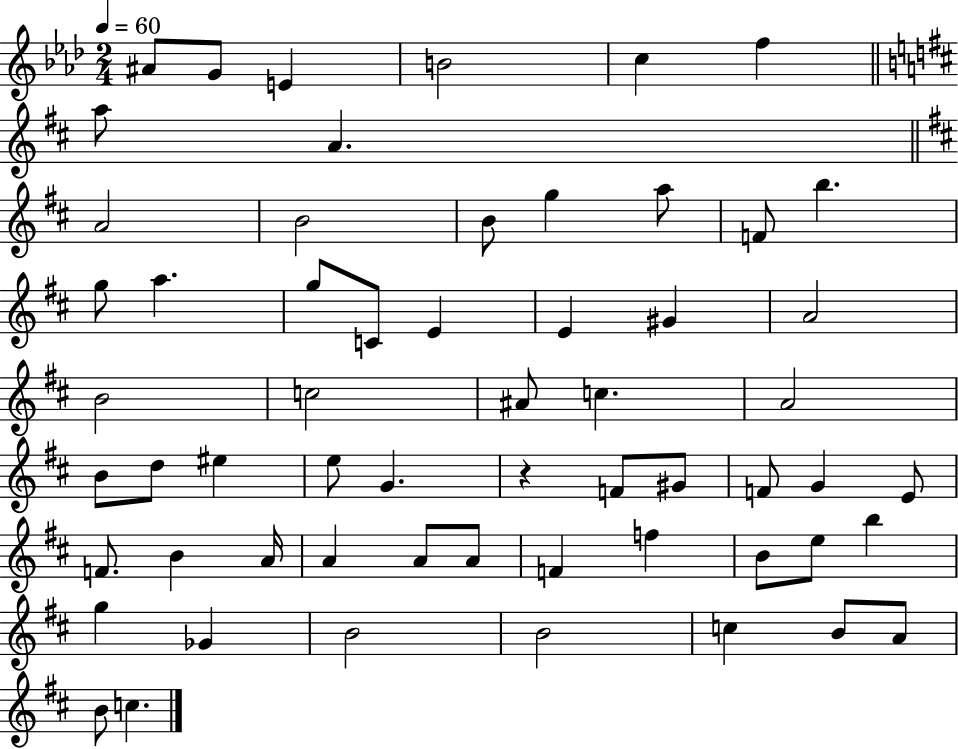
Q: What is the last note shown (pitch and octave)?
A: C5